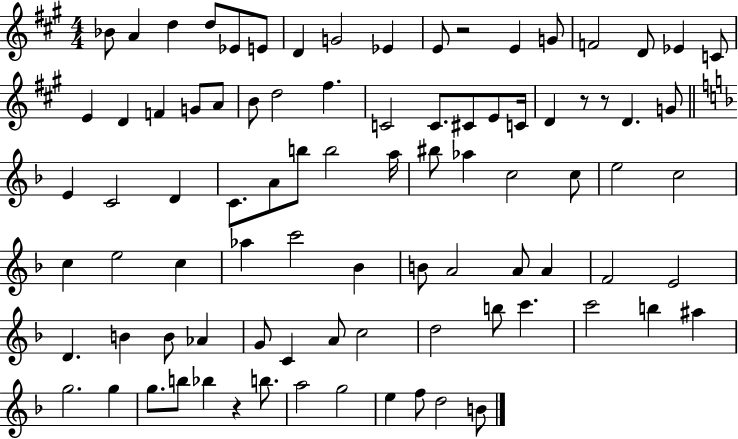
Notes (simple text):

Bb4/e A4/q D5/q D5/e Eb4/e E4/e D4/q G4/h Eb4/q E4/e R/h E4/q G4/e F4/h D4/e Eb4/q C4/e E4/q D4/q F4/q G4/e A4/e B4/e D5/h F#5/q. C4/h C4/e. C#4/e E4/e C4/s D4/q R/e R/e D4/q. G4/e E4/q C4/h D4/q C4/e. A4/e B5/e B5/h A5/s B#5/e Ab5/q C5/h C5/e E5/h C5/h C5/q E5/h C5/q Ab5/q C6/h Bb4/q B4/e A4/h A4/e A4/q F4/h E4/h D4/q. B4/q B4/e Ab4/q G4/e C4/q A4/e C5/h D5/h B5/e C6/q. C6/h B5/q A#5/q G5/h. G5/q G5/e. B5/e Bb5/q R/q B5/e. A5/h G5/h E5/q F5/e D5/h B4/e